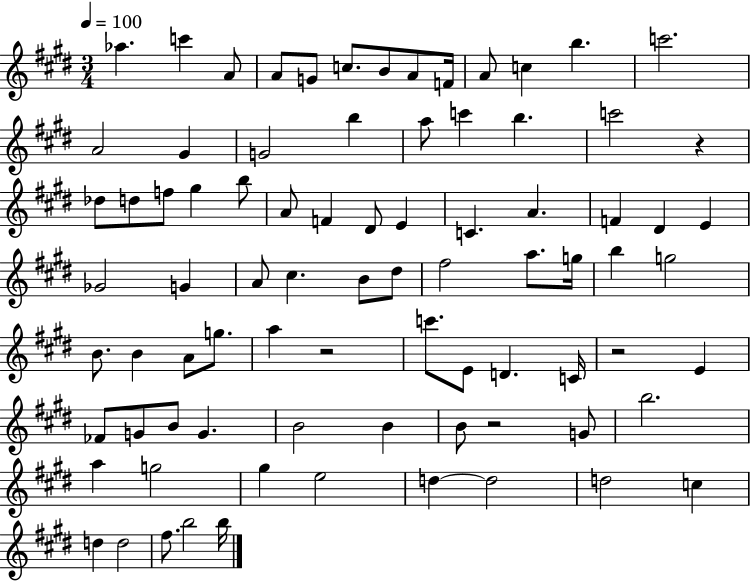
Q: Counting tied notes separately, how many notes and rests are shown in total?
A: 82